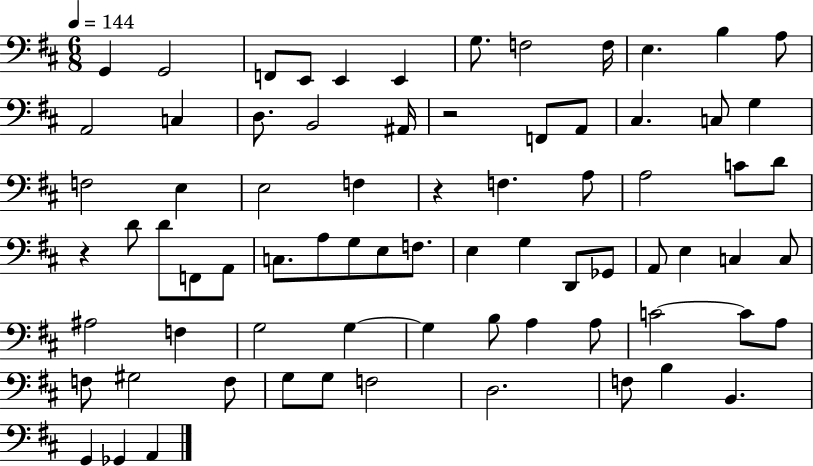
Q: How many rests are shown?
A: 3